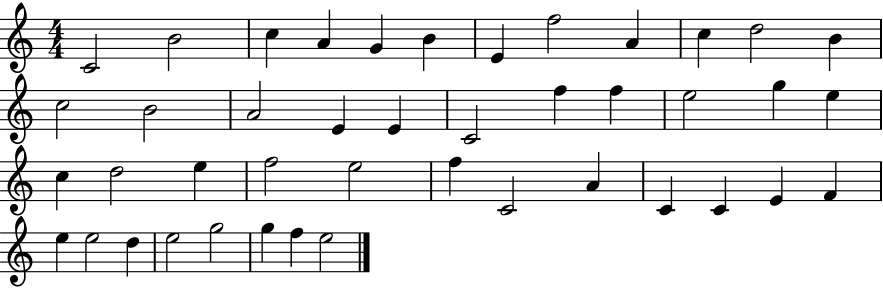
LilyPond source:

{
  \clef treble
  \numericTimeSignature
  \time 4/4
  \key c \major
  c'2 b'2 | c''4 a'4 g'4 b'4 | e'4 f''2 a'4 | c''4 d''2 b'4 | \break c''2 b'2 | a'2 e'4 e'4 | c'2 f''4 f''4 | e''2 g''4 e''4 | \break c''4 d''2 e''4 | f''2 e''2 | f''4 c'2 a'4 | c'4 c'4 e'4 f'4 | \break e''4 e''2 d''4 | e''2 g''2 | g''4 f''4 e''2 | \bar "|."
}